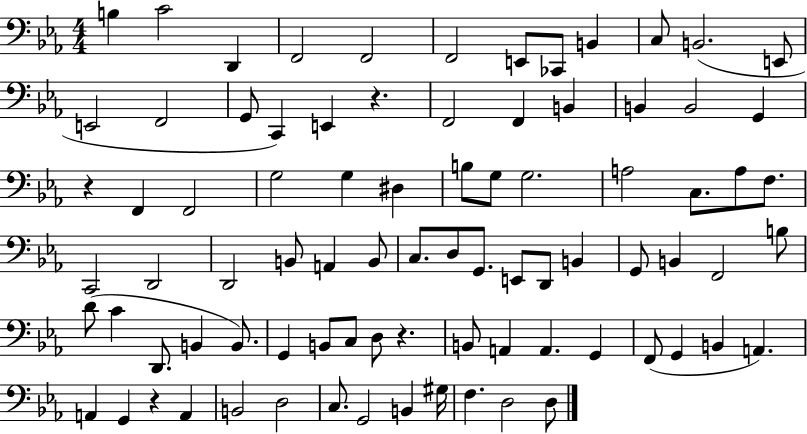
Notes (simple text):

B3/q C4/h D2/q F2/h F2/h F2/h E2/e Cb2/e B2/q C3/e B2/h. E2/e E2/h F2/h G2/e C2/q E2/q R/q. F2/h F2/q B2/q B2/q B2/h G2/q R/q F2/q F2/h G3/h G3/q D#3/q B3/e G3/e G3/h. A3/h C3/e. A3/e F3/e. C2/h D2/h D2/h B2/e A2/q B2/e C3/e. D3/e G2/e. E2/e D2/e B2/q G2/e B2/q F2/h B3/e D4/e C4/q D2/e. B2/q B2/e. G2/q B2/e C3/e D3/e R/q. B2/e A2/q A2/q. G2/q F2/e G2/q B2/q A2/q. A2/q G2/q R/q A2/q B2/h D3/h C3/e. G2/h B2/q G#3/s F3/q. D3/h D3/e